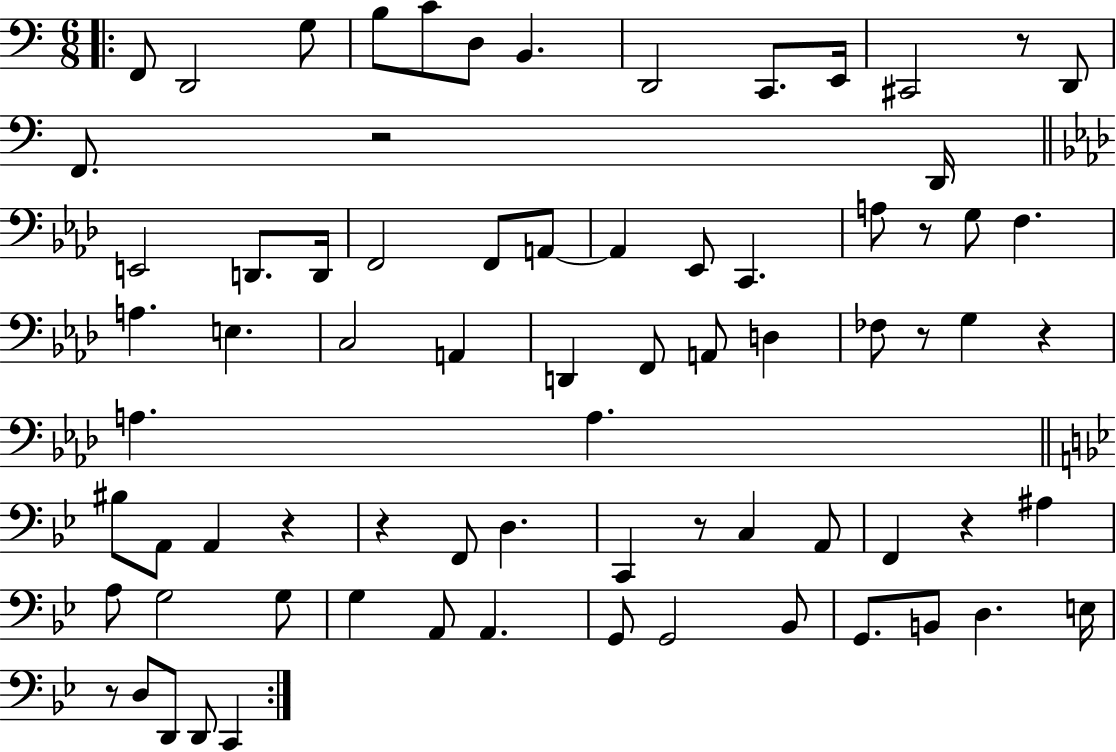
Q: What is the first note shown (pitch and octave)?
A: F2